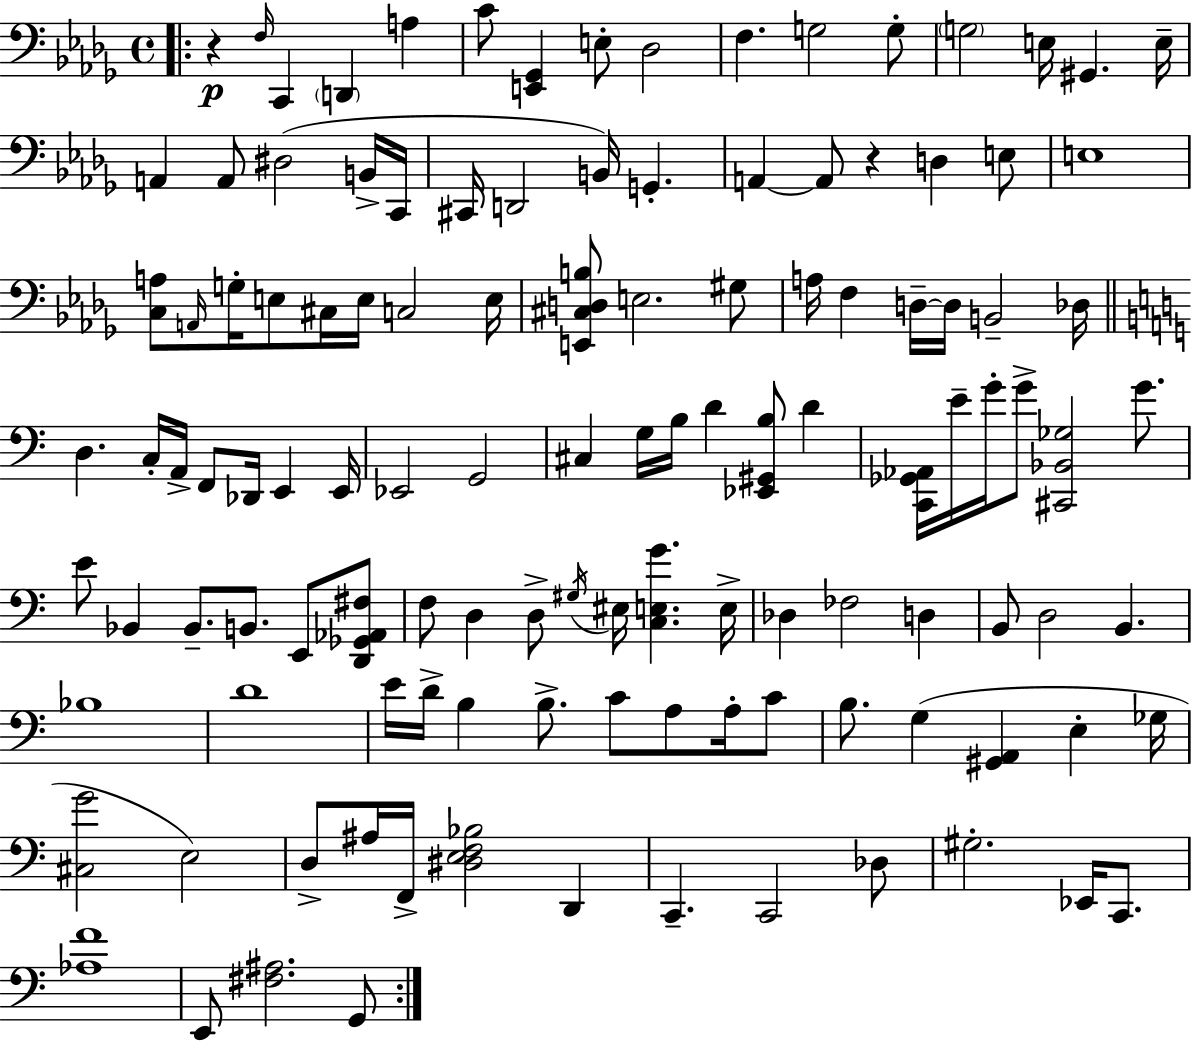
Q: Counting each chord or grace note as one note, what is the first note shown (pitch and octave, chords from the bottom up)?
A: F3